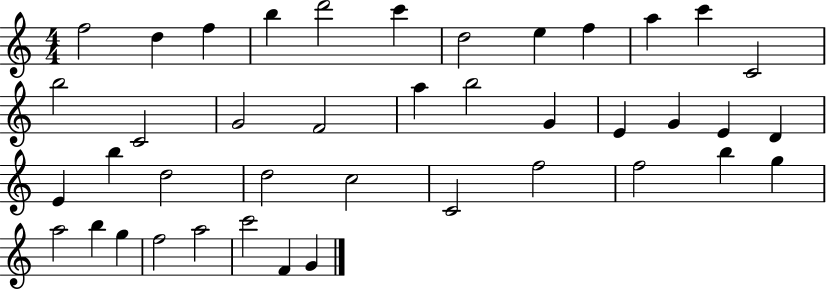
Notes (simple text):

F5/h D5/q F5/q B5/q D6/h C6/q D5/h E5/q F5/q A5/q C6/q C4/h B5/h C4/h G4/h F4/h A5/q B5/h G4/q E4/q G4/q E4/q D4/q E4/q B5/q D5/h D5/h C5/h C4/h F5/h F5/h B5/q G5/q A5/h B5/q G5/q F5/h A5/h C6/h F4/q G4/q